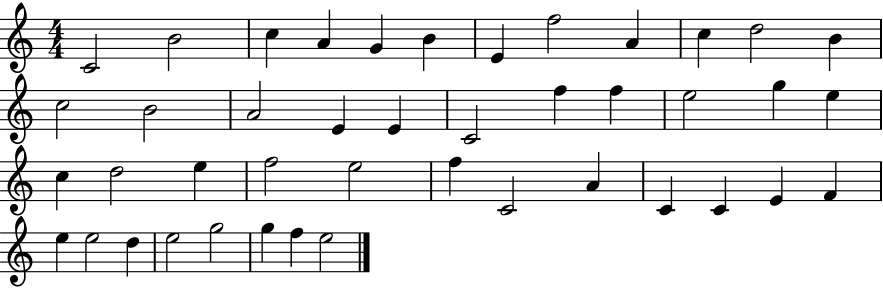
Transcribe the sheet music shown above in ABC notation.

X:1
T:
M:4/4
L:1/8
K:C
C4 B4 | c2 A2 G2 B2 | E2 f4 A2 | c2 d4 B2 |
c4 B4 | A4 E2 E2 | C4 f2 f2 | e4 g2 e2 |
c2 d4 e2 | f4 e4 | f2 C4 A2 | C2 C2 E2 F2 |
e2 e4 d2 | e4 g4 | g2 f2 e4 |]